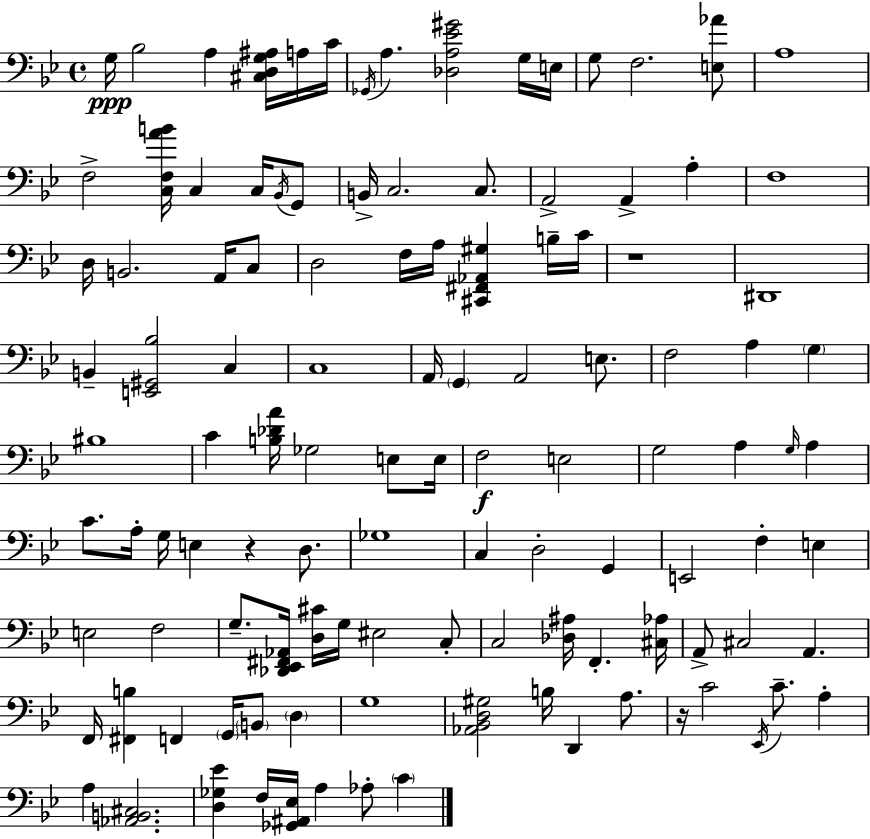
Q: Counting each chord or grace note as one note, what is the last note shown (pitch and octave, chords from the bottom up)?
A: C4